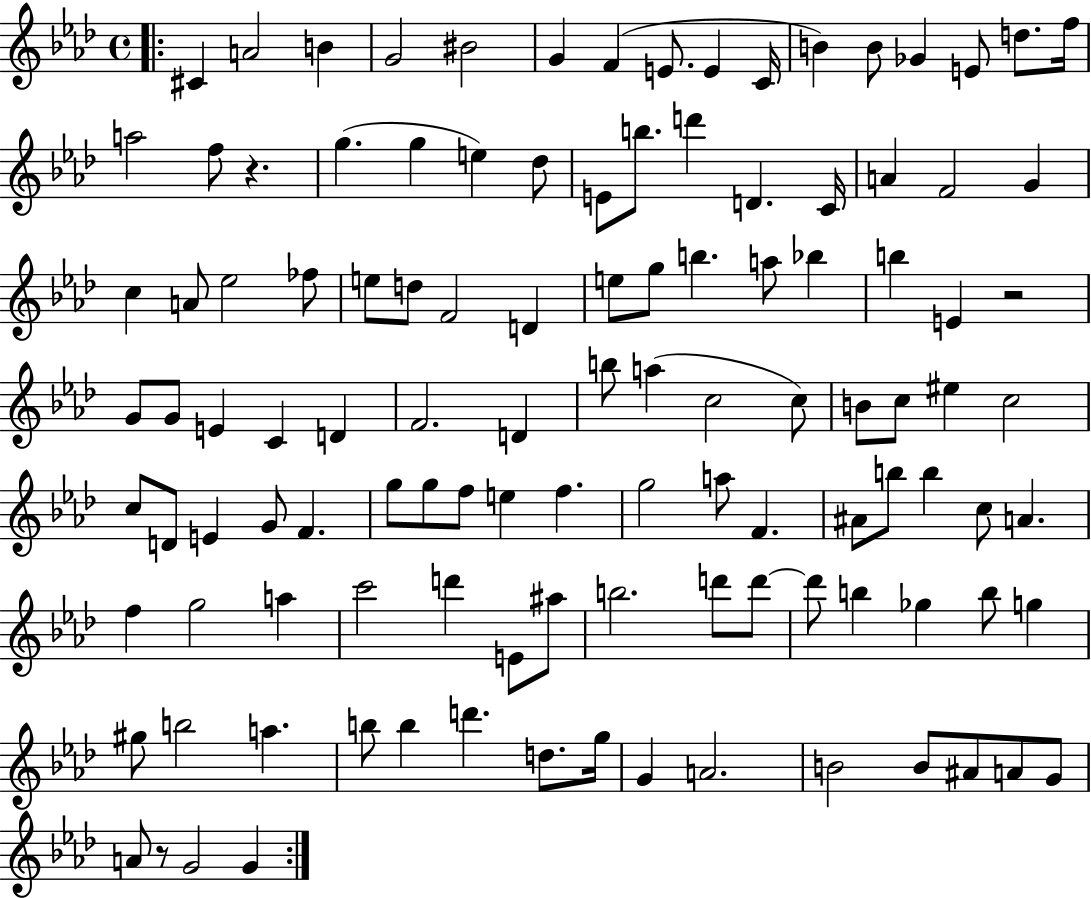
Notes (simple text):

C#4/q A4/h B4/q G4/h B#4/h G4/q F4/q E4/e. E4/q C4/s B4/q B4/e Gb4/q E4/e D5/e. F5/s A5/h F5/e R/q. G5/q. G5/q E5/q Db5/e E4/e B5/e. D6/q D4/q. C4/s A4/q F4/h G4/q C5/q A4/e Eb5/h Fb5/e E5/e D5/e F4/h D4/q E5/e G5/e B5/q. A5/e Bb5/q B5/q E4/q R/h G4/e G4/e E4/q C4/q D4/q F4/h. D4/q B5/e A5/q C5/h C5/e B4/e C5/e E#5/q C5/h C5/e D4/e E4/q G4/e F4/q. G5/e G5/e F5/e E5/q F5/q. G5/h A5/e F4/q. A#4/e B5/e B5/q C5/e A4/q. F5/q G5/h A5/q C6/h D6/q E4/e A#5/e B5/h. D6/e D6/e D6/e B5/q Gb5/q B5/e G5/q G#5/e B5/h A5/q. B5/e B5/q D6/q. D5/e. G5/s G4/q A4/h. B4/h B4/e A#4/e A4/e G4/e A4/e R/e G4/h G4/q